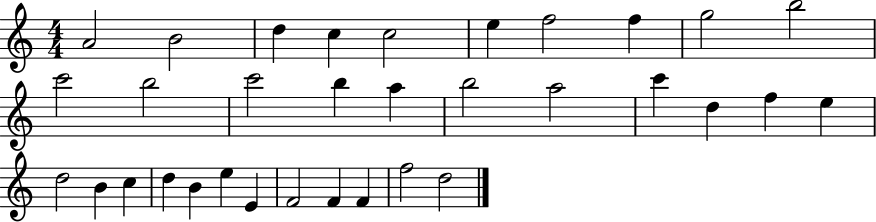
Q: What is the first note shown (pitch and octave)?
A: A4